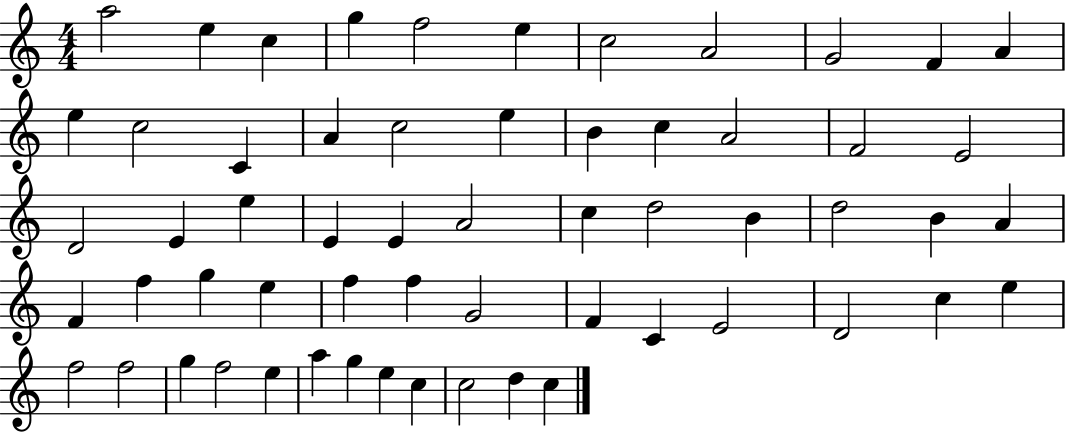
X:1
T:
M:4/4
L:1/8
K:C
a4 e2 c2 | g2 f4 e2 | c4 A4 | G4 F2 A2 |
e2 c4 C2 | A2 c4 e2 | B2 c2 A4 | F4 E4 |
D4 E2 e2 | E2 E2 A4 | c2 d4 B2 | d4 B2 A2 |
F2 f2 g2 e2 | f2 f2 G4 | F2 C2 E4 | D4 c2 e2 |
f4 f4 | g2 f4 e2 | a2 g2 e2 c2 | c4 d2 c2 |]